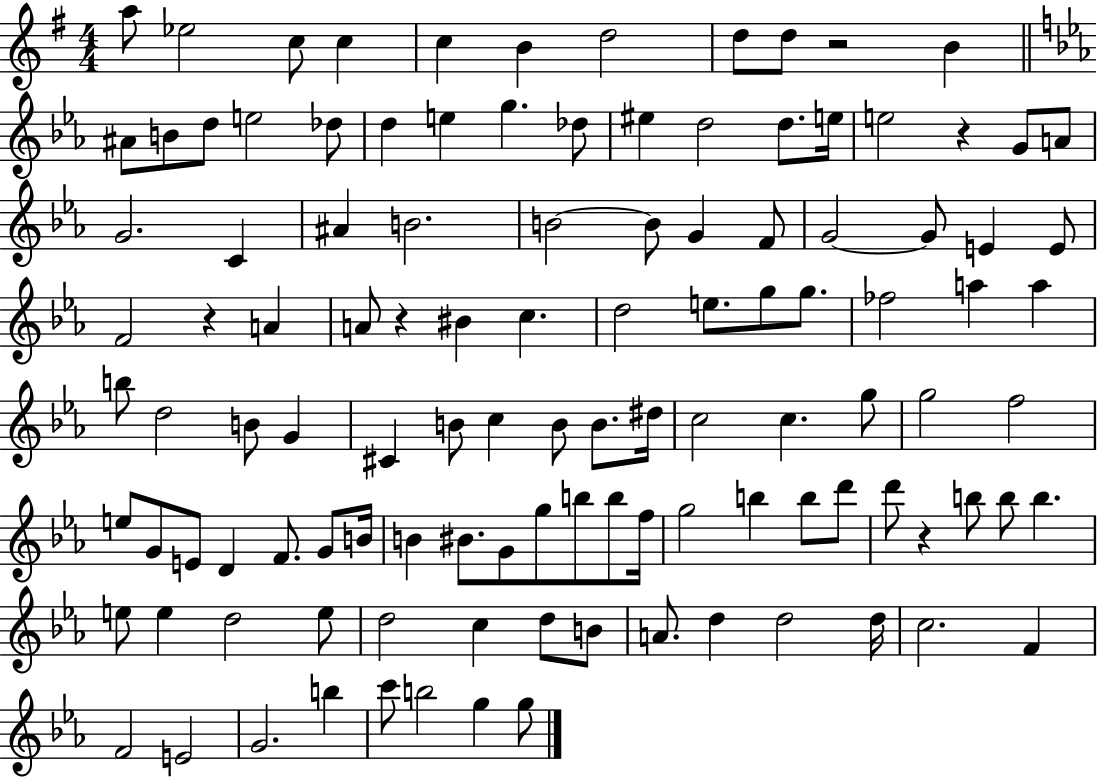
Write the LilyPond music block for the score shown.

{
  \clef treble
  \numericTimeSignature
  \time 4/4
  \key g \major
  a''8 ees''2 c''8 c''4 | c''4 b'4 d''2 | d''8 d''8 r2 b'4 | \bar "||" \break \key c \minor ais'8 b'8 d''8 e''2 des''8 | d''4 e''4 g''4. des''8 | eis''4 d''2 d''8. e''16 | e''2 r4 g'8 a'8 | \break g'2. c'4 | ais'4 b'2. | b'2~ b'8 g'4 f'8 | g'2~ g'8 e'4 e'8 | \break f'2 r4 a'4 | a'8 r4 bis'4 c''4. | d''2 e''8. g''8 g''8. | fes''2 a''4 a''4 | \break b''8 d''2 b'8 g'4 | cis'4 b'8 c''4 b'8 b'8. dis''16 | c''2 c''4. g''8 | g''2 f''2 | \break e''8 g'8 e'8 d'4 f'8. g'8 b'16 | b'4 bis'8. g'8 g''8 b''8 b''8 f''16 | g''2 b''4 b''8 d'''8 | d'''8 r4 b''8 b''8 b''4. | \break e''8 e''4 d''2 e''8 | d''2 c''4 d''8 b'8 | a'8. d''4 d''2 d''16 | c''2. f'4 | \break f'2 e'2 | g'2. b''4 | c'''8 b''2 g''4 g''8 | \bar "|."
}